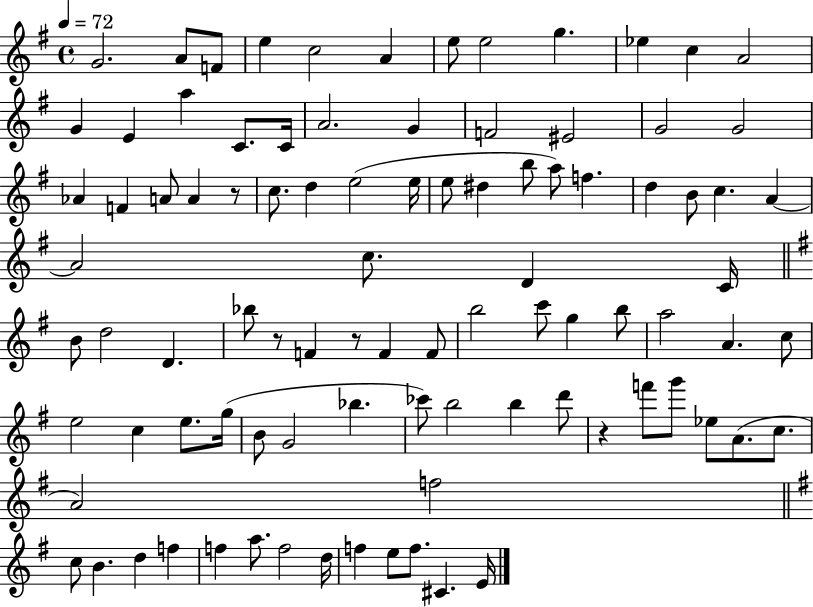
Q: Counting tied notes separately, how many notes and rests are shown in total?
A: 93